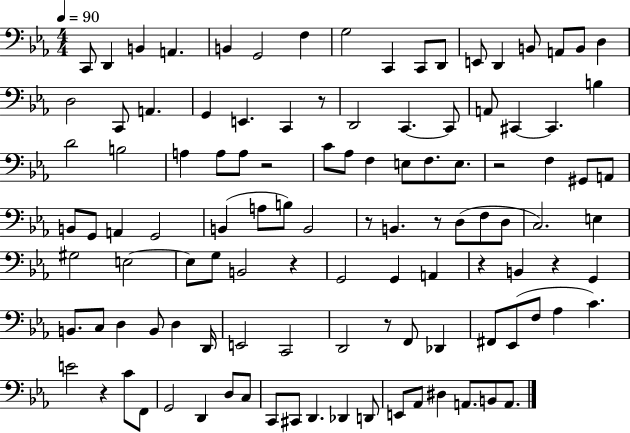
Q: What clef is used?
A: bass